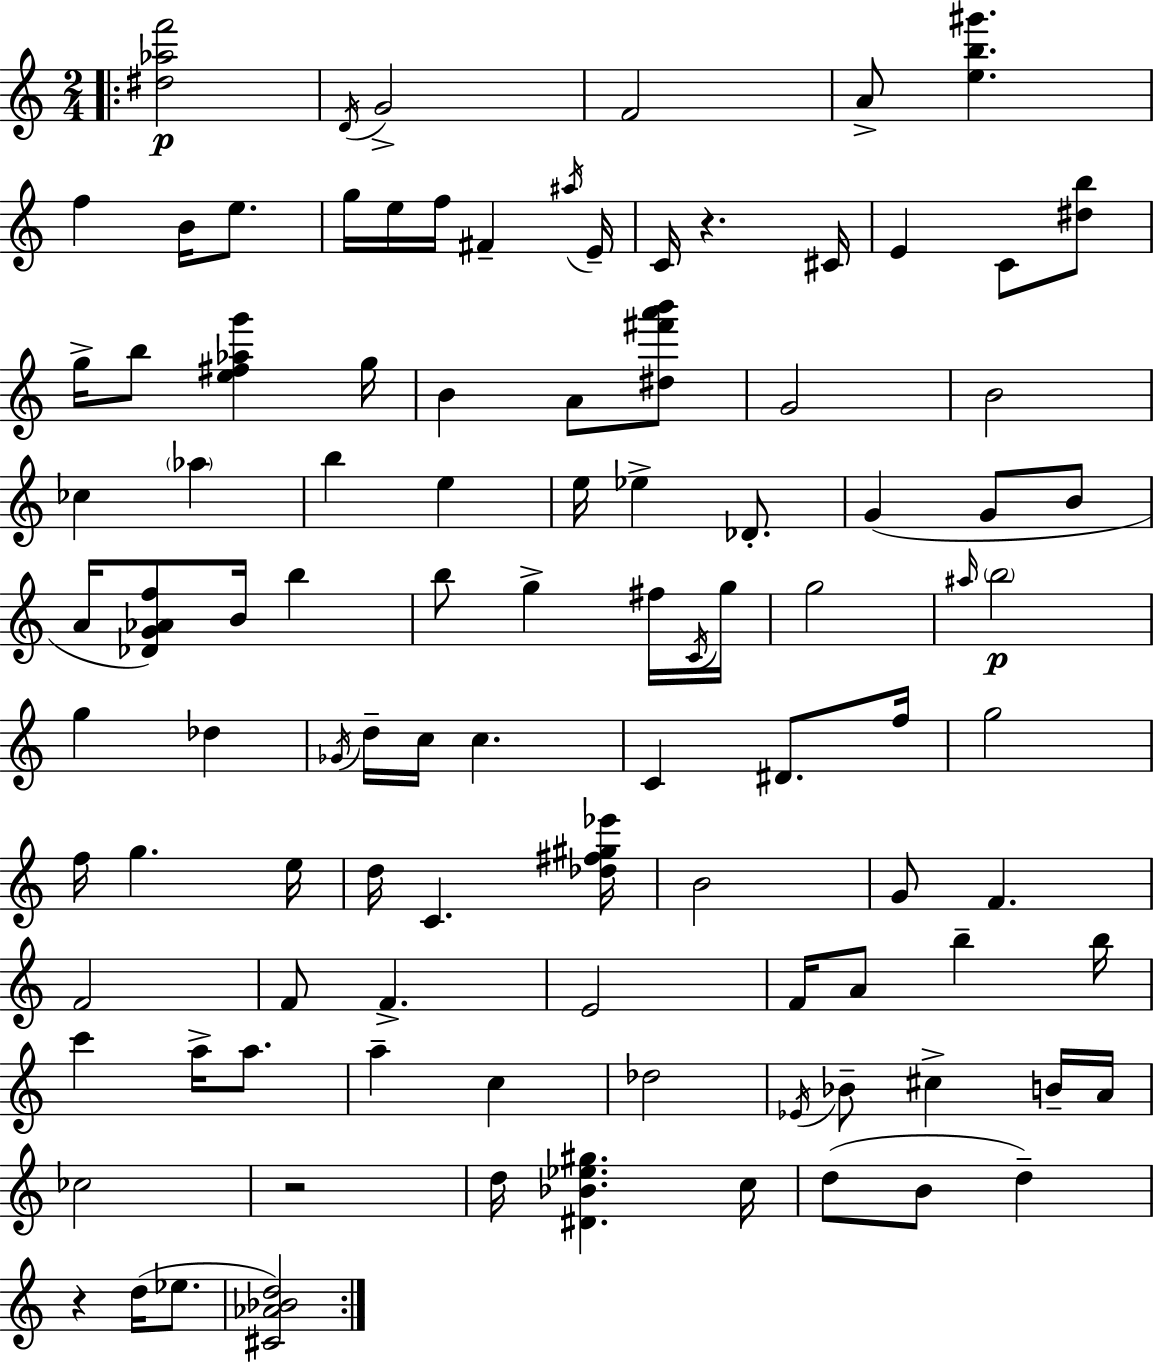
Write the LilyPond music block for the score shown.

{
  \clef treble
  \numericTimeSignature
  \time 2/4
  \key a \minor
  \repeat volta 2 { \bar ".|:" <dis'' aes'' f'''>2\p | \acciaccatura { d'16 } g'2-> | f'2 | a'8-> <e'' b'' gis'''>4. | \break f''4 b'16 e''8. | g''16 e''16 f''16 fis'4-- \acciaccatura { ais''16 } e'16-- | c'16 r4. cis'16 | e'4 c'8 <dis'' b''>8 | \break g''16-> b''8 <e'' fis'' aes'' g'''>4 g''16 | b'4 a'8 <dis'' fis''' a''' b'''>8 | g'2 | b'2 | \break ces''4 \parenthesize aes''4 | b''4 e''4 | e''16 ees''4-> des'8.-. | g'4( g'8 b'8 | \break a'16 <des' g' aes' f''>8) b'16 b''4 | b''8 g''4-> fis''16 \acciaccatura { c'16 } g''16 | g''2 | \grace { ais''16 } \parenthesize b''2\p | \break g''4 des''4 | \acciaccatura { ges'16 } d''16-- c''16 c''4. | c'4 dis'8. f''16 | g''2 | \break f''16 g''4. e''16 | d''16 c'4. <des'' fis'' gis'' ees'''>16 | b'2 | g'8 f'4. | \break f'2 | f'8 f'4.-> | e'2 | f'16 a'8 b''4-- b''16 | \break c'''4 a''16-> a''8. | a''4-- c''4 | des''2 | \acciaccatura { ees'16 } bes'8-- cis''4-> b'16-- a'16 | \break ces''2 | r2 | d''16 <dis' bes' ees'' gis''>4. c''16 | d''8( b'8 d''4--) | \break r4 d''16( ees''8. | <cis' aes' bes' d''>2) | }
}